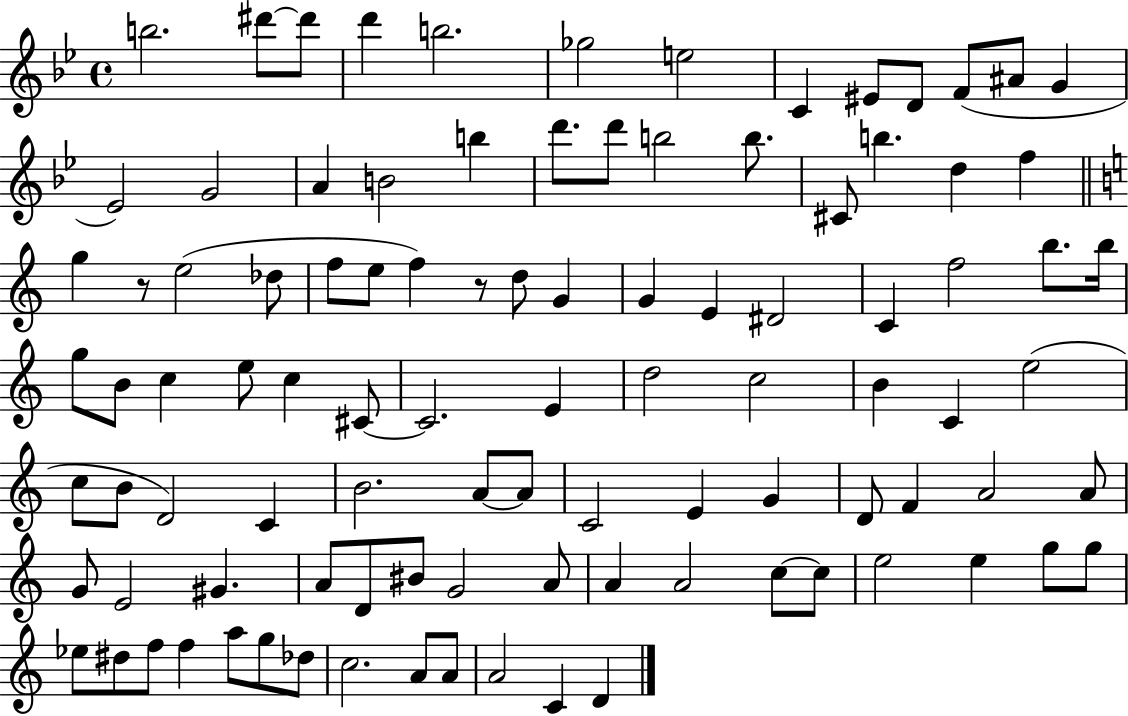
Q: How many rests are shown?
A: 2